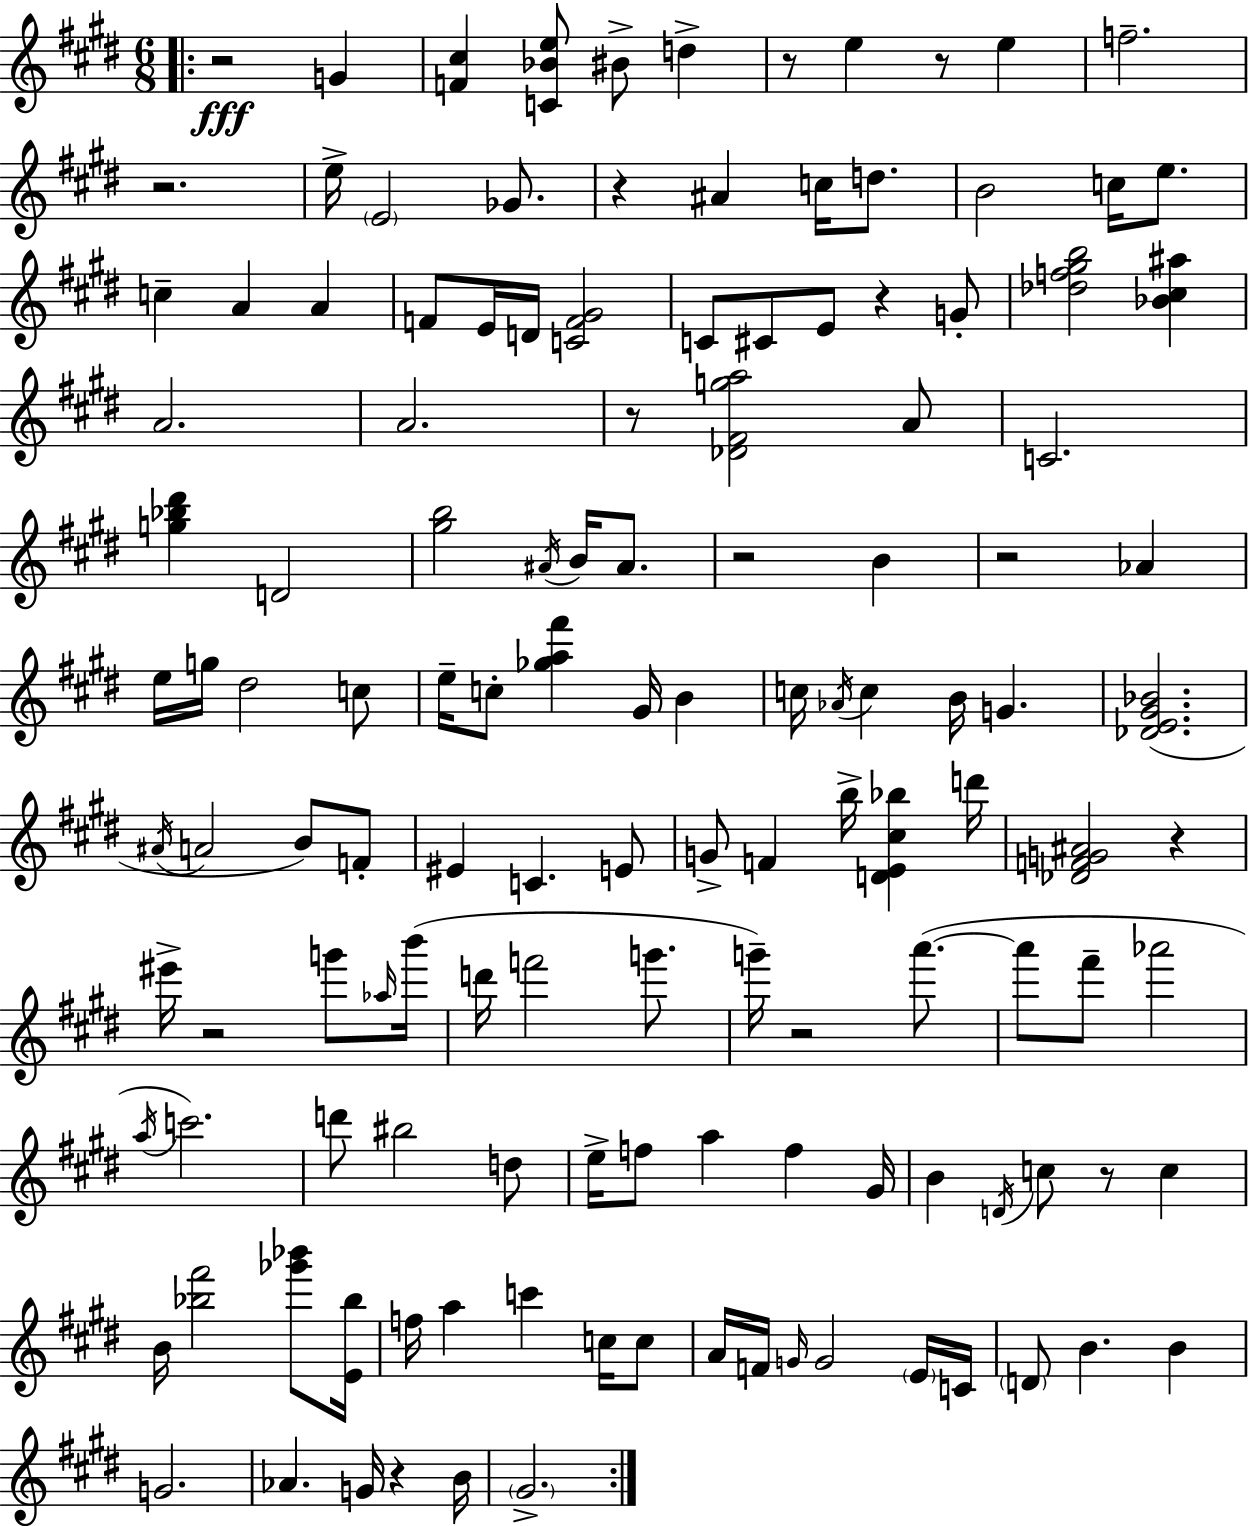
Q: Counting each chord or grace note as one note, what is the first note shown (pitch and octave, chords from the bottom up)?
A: G4